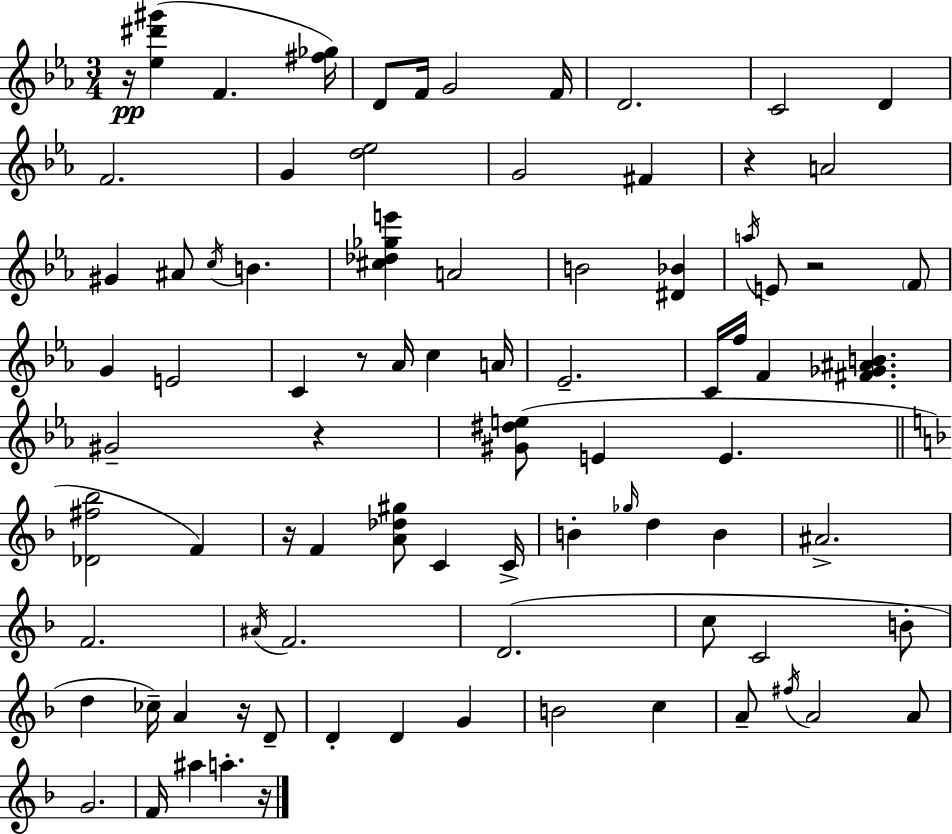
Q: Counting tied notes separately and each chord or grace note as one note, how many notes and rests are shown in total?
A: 85